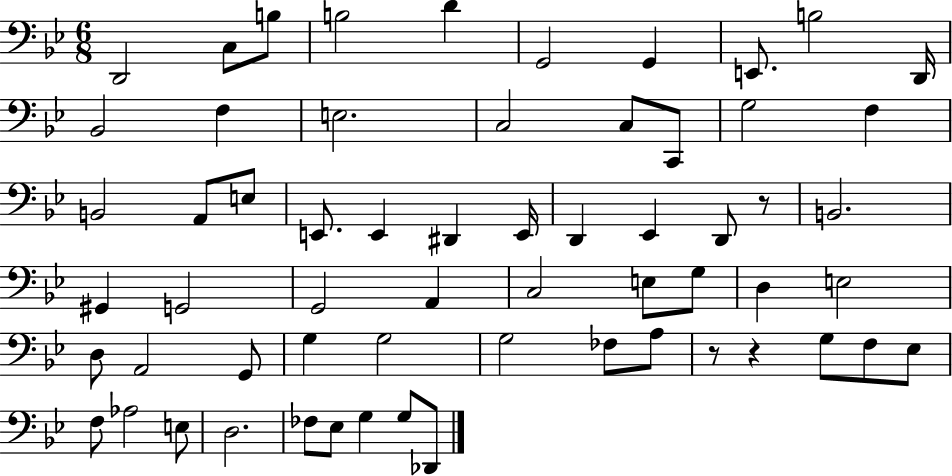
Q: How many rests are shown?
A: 3